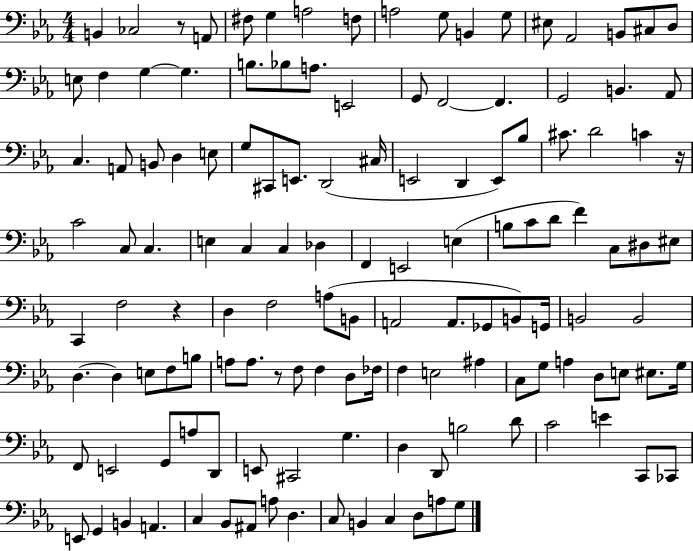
B2/q Cb3/h R/e A2/e F#3/e G3/q A3/h F3/e A3/h G3/e B2/q G3/e E#3/e Ab2/h B2/e C#3/e D3/e E3/e F3/q G3/q G3/q. B3/e. Bb3/e A3/e. E2/h G2/e F2/h F2/q. G2/h B2/q. Ab2/e C3/q. A2/e B2/e D3/q E3/e G3/e C#2/e E2/e. D2/h C#3/s E2/h D2/q E2/e Bb3/e C#4/e. D4/h C4/q R/s C4/h C3/e C3/q. E3/q C3/q C3/q Db3/q F2/q E2/h E3/q B3/e C4/e D4/e F4/q C3/e D#3/e E#3/e C2/q F3/h R/q D3/q F3/h A3/e B2/e A2/h A2/e. Gb2/e B2/e G2/s B2/h B2/h D3/q. D3/q E3/e F3/e B3/e A3/e A3/e. R/e F3/e F3/q D3/e Fb3/s F3/q E3/h A#3/q C3/e G3/e A3/q D3/e E3/e E#3/e. G3/s F2/e E2/h G2/e A3/e D2/e E2/e C#2/h G3/q. D3/q D2/e B3/h D4/e C4/h E4/q C2/e Cb2/e E2/e G2/q B2/q A2/q. C3/q Bb2/e A#2/e A3/e D3/q. C3/e B2/q C3/q D3/e A3/e G3/e